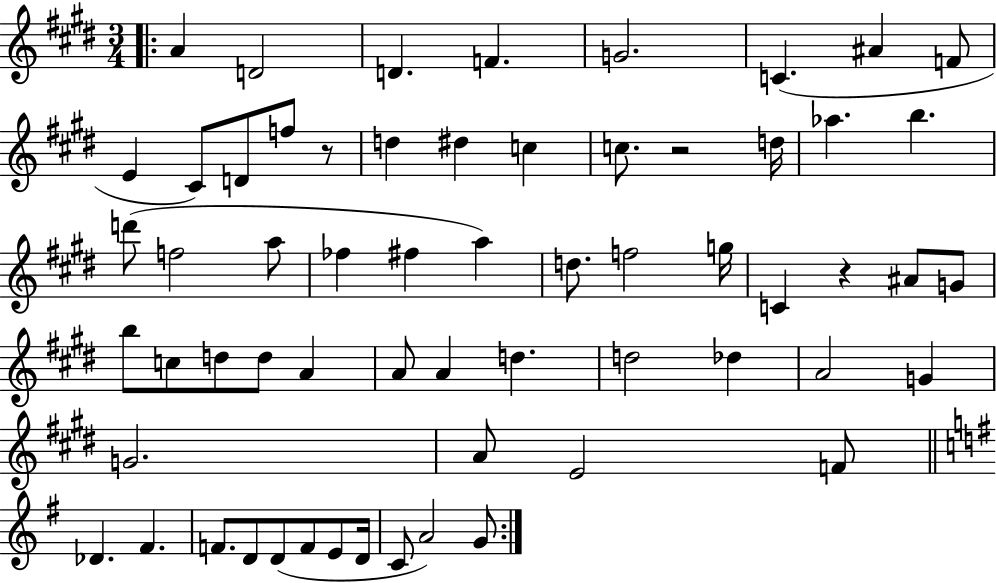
X:1
T:
M:3/4
L:1/8
K:E
|: A2 =D4 | =D3 =F3 | =G6 | (=C3 ^A2 =F |
E2 C) =D =f z | =d2 ^d2 =c2 | =c3/2 z4 =d/2 | _a3 b3 |
(=d' =f4 a | _f2 ^f2 a2) | =d3/2 =f4 =g/2 | =C2 z2 ^A =G |
b =c =d =d A2 | A A2 =d3 | =d4 _d2 | A4 =G2 |
=G6 | A E4 =F ||
K:Em
_D3 F3 | =F3/2 D (D =F E D/2 | C A4) G :|